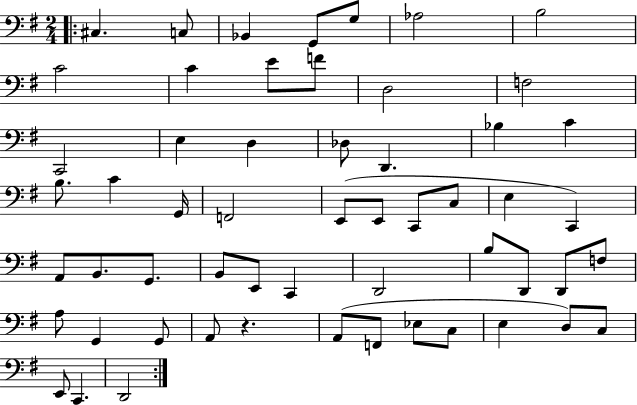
X:1
T:
M:2/4
L:1/8
K:G clef=bass
|: ^C,3 =C, | _B,,2 G,, G, | _A,4 | B,4 |
C4 | C2 E =F | D,4 | =F,4 |
C,,4 | E,2 D,2 | _D, =D,,3 | _B,2 C2 |
B,3/2 C2 G,,/2 | =F,,4 | (E,, E,, C,, C, | E,2 C,,2) |
A,, B,,3/2 G,,3/2 | B,, E,, C,,2 | D,,4 | B, D,, D,, =F, |
A, G,,2 G,, | A,, z3 | (A,, =F,, _E, C, | E,2 D,) C, |
E,, C,,3 | D,,4 :|